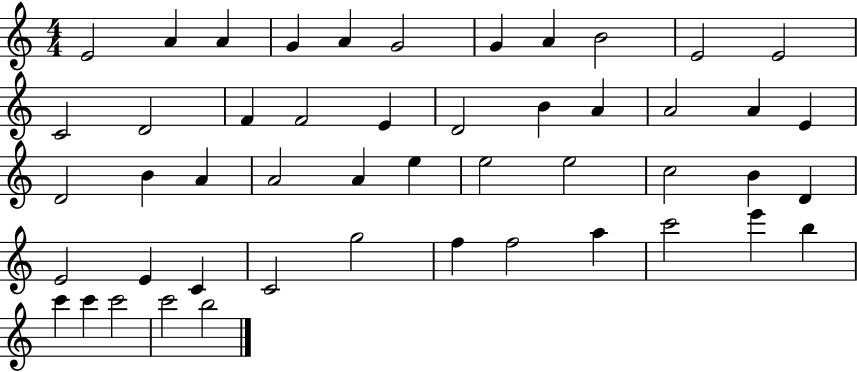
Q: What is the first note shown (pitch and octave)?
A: E4